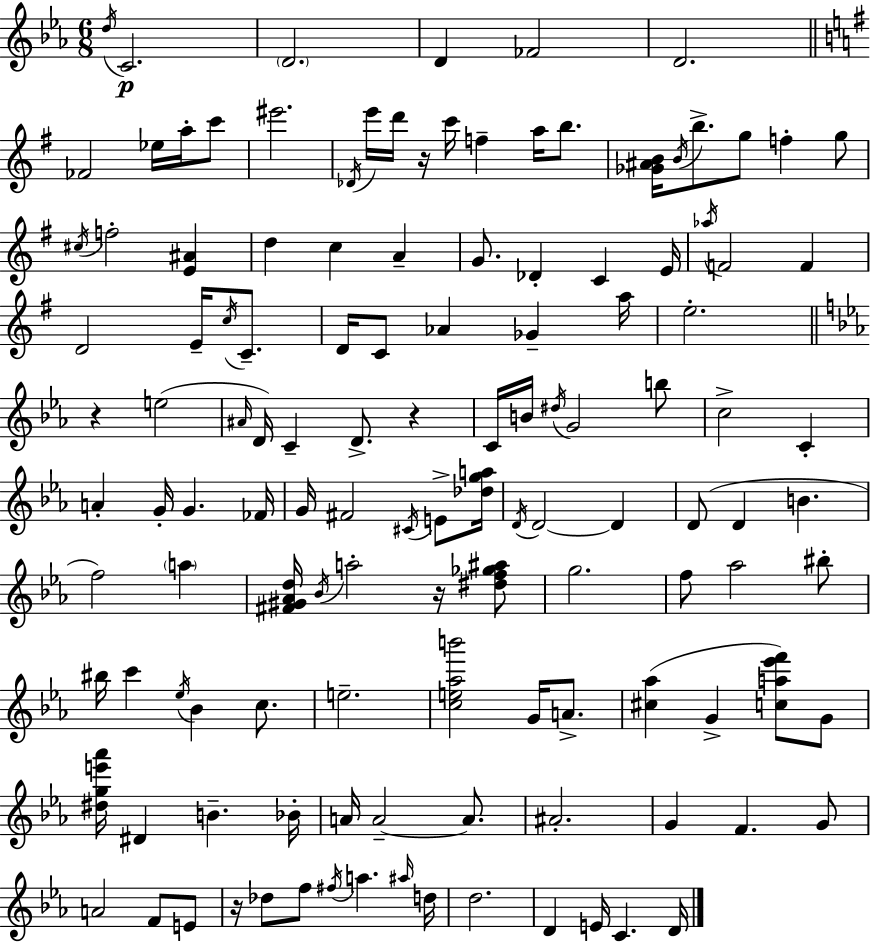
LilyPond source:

{
  \clef treble
  \numericTimeSignature
  \time 6/8
  \key c \minor
  \acciaccatura { d''16 }\p c'2. | \parenthesize d'2. | d'4 fes'2 | d'2. | \break \bar "||" \break \key e \minor fes'2 ees''16 a''16-. c'''8 | eis'''2. | \acciaccatura { des'16 } e'''16 d'''16 r16 c'''16 f''4-- a''16 b''8. | <ges' ais' b'>16 \acciaccatura { b'16 } b''8.-> g''8 f''4-. g''8 | \break \acciaccatura { cis''16 } f''2-. <e' ais'>4 | d''4 c''4 a'4-- | g'8. des'4-. c'4 e'16 | \acciaccatura { aes''16 } f'2 f'4 | \break d'2 e'16-- \acciaccatura { c''16 } c'8.-- | d'16 c'8 aes'4 ges'4-- a''16 | e''2.-. | \bar "||" \break \key c \minor r4 e''2( | \grace { ais'16 } d'16) c'4-- d'8.-> r4 | c'16 b'16 \acciaccatura { dis''16 } g'2 b''8 | c''2-> c'4-. | \break a'4-. g'16-. g'4. fes'16 | g'16 fis'2 \acciaccatura { cis'16 } e'8-> <des'' g'' a''>16 | \acciaccatura { d'16 } d'2~ d'4 | d'8( d'4 b'4. | \break f''2) \parenthesize a''4 | <fis' gis' aes' d''>16 \acciaccatura { bes'16 } a''2-. r16 <dis'' f'' ges'' ais''>8 | g''2. | f''8 aes''2 bis''8-. | \break bis''16 c'''4 \acciaccatura { ees''16 } bes'4 c''8. | e''2.-- | <c'' e'' aes'' b'''>2 g'16 a'8.-> | <cis'' aes''>4( g'4-> <c'' a'' ees''' f'''>8) g'8 | \break <dis'' g'' e''' aes'''>16 dis'4 b'4.-- bes'16-. | a'16 a'2--~ a'8. | ais'2.-. | g'4 f'4. g'8 | \break a'2 f'8 e'8 | r16 des''8 f''8 \acciaccatura { fis''16 } a''4. \grace { ais''16 } d''16 | d''2. | d'4 e'16 c'4. d'16 | \break \bar "|."
}